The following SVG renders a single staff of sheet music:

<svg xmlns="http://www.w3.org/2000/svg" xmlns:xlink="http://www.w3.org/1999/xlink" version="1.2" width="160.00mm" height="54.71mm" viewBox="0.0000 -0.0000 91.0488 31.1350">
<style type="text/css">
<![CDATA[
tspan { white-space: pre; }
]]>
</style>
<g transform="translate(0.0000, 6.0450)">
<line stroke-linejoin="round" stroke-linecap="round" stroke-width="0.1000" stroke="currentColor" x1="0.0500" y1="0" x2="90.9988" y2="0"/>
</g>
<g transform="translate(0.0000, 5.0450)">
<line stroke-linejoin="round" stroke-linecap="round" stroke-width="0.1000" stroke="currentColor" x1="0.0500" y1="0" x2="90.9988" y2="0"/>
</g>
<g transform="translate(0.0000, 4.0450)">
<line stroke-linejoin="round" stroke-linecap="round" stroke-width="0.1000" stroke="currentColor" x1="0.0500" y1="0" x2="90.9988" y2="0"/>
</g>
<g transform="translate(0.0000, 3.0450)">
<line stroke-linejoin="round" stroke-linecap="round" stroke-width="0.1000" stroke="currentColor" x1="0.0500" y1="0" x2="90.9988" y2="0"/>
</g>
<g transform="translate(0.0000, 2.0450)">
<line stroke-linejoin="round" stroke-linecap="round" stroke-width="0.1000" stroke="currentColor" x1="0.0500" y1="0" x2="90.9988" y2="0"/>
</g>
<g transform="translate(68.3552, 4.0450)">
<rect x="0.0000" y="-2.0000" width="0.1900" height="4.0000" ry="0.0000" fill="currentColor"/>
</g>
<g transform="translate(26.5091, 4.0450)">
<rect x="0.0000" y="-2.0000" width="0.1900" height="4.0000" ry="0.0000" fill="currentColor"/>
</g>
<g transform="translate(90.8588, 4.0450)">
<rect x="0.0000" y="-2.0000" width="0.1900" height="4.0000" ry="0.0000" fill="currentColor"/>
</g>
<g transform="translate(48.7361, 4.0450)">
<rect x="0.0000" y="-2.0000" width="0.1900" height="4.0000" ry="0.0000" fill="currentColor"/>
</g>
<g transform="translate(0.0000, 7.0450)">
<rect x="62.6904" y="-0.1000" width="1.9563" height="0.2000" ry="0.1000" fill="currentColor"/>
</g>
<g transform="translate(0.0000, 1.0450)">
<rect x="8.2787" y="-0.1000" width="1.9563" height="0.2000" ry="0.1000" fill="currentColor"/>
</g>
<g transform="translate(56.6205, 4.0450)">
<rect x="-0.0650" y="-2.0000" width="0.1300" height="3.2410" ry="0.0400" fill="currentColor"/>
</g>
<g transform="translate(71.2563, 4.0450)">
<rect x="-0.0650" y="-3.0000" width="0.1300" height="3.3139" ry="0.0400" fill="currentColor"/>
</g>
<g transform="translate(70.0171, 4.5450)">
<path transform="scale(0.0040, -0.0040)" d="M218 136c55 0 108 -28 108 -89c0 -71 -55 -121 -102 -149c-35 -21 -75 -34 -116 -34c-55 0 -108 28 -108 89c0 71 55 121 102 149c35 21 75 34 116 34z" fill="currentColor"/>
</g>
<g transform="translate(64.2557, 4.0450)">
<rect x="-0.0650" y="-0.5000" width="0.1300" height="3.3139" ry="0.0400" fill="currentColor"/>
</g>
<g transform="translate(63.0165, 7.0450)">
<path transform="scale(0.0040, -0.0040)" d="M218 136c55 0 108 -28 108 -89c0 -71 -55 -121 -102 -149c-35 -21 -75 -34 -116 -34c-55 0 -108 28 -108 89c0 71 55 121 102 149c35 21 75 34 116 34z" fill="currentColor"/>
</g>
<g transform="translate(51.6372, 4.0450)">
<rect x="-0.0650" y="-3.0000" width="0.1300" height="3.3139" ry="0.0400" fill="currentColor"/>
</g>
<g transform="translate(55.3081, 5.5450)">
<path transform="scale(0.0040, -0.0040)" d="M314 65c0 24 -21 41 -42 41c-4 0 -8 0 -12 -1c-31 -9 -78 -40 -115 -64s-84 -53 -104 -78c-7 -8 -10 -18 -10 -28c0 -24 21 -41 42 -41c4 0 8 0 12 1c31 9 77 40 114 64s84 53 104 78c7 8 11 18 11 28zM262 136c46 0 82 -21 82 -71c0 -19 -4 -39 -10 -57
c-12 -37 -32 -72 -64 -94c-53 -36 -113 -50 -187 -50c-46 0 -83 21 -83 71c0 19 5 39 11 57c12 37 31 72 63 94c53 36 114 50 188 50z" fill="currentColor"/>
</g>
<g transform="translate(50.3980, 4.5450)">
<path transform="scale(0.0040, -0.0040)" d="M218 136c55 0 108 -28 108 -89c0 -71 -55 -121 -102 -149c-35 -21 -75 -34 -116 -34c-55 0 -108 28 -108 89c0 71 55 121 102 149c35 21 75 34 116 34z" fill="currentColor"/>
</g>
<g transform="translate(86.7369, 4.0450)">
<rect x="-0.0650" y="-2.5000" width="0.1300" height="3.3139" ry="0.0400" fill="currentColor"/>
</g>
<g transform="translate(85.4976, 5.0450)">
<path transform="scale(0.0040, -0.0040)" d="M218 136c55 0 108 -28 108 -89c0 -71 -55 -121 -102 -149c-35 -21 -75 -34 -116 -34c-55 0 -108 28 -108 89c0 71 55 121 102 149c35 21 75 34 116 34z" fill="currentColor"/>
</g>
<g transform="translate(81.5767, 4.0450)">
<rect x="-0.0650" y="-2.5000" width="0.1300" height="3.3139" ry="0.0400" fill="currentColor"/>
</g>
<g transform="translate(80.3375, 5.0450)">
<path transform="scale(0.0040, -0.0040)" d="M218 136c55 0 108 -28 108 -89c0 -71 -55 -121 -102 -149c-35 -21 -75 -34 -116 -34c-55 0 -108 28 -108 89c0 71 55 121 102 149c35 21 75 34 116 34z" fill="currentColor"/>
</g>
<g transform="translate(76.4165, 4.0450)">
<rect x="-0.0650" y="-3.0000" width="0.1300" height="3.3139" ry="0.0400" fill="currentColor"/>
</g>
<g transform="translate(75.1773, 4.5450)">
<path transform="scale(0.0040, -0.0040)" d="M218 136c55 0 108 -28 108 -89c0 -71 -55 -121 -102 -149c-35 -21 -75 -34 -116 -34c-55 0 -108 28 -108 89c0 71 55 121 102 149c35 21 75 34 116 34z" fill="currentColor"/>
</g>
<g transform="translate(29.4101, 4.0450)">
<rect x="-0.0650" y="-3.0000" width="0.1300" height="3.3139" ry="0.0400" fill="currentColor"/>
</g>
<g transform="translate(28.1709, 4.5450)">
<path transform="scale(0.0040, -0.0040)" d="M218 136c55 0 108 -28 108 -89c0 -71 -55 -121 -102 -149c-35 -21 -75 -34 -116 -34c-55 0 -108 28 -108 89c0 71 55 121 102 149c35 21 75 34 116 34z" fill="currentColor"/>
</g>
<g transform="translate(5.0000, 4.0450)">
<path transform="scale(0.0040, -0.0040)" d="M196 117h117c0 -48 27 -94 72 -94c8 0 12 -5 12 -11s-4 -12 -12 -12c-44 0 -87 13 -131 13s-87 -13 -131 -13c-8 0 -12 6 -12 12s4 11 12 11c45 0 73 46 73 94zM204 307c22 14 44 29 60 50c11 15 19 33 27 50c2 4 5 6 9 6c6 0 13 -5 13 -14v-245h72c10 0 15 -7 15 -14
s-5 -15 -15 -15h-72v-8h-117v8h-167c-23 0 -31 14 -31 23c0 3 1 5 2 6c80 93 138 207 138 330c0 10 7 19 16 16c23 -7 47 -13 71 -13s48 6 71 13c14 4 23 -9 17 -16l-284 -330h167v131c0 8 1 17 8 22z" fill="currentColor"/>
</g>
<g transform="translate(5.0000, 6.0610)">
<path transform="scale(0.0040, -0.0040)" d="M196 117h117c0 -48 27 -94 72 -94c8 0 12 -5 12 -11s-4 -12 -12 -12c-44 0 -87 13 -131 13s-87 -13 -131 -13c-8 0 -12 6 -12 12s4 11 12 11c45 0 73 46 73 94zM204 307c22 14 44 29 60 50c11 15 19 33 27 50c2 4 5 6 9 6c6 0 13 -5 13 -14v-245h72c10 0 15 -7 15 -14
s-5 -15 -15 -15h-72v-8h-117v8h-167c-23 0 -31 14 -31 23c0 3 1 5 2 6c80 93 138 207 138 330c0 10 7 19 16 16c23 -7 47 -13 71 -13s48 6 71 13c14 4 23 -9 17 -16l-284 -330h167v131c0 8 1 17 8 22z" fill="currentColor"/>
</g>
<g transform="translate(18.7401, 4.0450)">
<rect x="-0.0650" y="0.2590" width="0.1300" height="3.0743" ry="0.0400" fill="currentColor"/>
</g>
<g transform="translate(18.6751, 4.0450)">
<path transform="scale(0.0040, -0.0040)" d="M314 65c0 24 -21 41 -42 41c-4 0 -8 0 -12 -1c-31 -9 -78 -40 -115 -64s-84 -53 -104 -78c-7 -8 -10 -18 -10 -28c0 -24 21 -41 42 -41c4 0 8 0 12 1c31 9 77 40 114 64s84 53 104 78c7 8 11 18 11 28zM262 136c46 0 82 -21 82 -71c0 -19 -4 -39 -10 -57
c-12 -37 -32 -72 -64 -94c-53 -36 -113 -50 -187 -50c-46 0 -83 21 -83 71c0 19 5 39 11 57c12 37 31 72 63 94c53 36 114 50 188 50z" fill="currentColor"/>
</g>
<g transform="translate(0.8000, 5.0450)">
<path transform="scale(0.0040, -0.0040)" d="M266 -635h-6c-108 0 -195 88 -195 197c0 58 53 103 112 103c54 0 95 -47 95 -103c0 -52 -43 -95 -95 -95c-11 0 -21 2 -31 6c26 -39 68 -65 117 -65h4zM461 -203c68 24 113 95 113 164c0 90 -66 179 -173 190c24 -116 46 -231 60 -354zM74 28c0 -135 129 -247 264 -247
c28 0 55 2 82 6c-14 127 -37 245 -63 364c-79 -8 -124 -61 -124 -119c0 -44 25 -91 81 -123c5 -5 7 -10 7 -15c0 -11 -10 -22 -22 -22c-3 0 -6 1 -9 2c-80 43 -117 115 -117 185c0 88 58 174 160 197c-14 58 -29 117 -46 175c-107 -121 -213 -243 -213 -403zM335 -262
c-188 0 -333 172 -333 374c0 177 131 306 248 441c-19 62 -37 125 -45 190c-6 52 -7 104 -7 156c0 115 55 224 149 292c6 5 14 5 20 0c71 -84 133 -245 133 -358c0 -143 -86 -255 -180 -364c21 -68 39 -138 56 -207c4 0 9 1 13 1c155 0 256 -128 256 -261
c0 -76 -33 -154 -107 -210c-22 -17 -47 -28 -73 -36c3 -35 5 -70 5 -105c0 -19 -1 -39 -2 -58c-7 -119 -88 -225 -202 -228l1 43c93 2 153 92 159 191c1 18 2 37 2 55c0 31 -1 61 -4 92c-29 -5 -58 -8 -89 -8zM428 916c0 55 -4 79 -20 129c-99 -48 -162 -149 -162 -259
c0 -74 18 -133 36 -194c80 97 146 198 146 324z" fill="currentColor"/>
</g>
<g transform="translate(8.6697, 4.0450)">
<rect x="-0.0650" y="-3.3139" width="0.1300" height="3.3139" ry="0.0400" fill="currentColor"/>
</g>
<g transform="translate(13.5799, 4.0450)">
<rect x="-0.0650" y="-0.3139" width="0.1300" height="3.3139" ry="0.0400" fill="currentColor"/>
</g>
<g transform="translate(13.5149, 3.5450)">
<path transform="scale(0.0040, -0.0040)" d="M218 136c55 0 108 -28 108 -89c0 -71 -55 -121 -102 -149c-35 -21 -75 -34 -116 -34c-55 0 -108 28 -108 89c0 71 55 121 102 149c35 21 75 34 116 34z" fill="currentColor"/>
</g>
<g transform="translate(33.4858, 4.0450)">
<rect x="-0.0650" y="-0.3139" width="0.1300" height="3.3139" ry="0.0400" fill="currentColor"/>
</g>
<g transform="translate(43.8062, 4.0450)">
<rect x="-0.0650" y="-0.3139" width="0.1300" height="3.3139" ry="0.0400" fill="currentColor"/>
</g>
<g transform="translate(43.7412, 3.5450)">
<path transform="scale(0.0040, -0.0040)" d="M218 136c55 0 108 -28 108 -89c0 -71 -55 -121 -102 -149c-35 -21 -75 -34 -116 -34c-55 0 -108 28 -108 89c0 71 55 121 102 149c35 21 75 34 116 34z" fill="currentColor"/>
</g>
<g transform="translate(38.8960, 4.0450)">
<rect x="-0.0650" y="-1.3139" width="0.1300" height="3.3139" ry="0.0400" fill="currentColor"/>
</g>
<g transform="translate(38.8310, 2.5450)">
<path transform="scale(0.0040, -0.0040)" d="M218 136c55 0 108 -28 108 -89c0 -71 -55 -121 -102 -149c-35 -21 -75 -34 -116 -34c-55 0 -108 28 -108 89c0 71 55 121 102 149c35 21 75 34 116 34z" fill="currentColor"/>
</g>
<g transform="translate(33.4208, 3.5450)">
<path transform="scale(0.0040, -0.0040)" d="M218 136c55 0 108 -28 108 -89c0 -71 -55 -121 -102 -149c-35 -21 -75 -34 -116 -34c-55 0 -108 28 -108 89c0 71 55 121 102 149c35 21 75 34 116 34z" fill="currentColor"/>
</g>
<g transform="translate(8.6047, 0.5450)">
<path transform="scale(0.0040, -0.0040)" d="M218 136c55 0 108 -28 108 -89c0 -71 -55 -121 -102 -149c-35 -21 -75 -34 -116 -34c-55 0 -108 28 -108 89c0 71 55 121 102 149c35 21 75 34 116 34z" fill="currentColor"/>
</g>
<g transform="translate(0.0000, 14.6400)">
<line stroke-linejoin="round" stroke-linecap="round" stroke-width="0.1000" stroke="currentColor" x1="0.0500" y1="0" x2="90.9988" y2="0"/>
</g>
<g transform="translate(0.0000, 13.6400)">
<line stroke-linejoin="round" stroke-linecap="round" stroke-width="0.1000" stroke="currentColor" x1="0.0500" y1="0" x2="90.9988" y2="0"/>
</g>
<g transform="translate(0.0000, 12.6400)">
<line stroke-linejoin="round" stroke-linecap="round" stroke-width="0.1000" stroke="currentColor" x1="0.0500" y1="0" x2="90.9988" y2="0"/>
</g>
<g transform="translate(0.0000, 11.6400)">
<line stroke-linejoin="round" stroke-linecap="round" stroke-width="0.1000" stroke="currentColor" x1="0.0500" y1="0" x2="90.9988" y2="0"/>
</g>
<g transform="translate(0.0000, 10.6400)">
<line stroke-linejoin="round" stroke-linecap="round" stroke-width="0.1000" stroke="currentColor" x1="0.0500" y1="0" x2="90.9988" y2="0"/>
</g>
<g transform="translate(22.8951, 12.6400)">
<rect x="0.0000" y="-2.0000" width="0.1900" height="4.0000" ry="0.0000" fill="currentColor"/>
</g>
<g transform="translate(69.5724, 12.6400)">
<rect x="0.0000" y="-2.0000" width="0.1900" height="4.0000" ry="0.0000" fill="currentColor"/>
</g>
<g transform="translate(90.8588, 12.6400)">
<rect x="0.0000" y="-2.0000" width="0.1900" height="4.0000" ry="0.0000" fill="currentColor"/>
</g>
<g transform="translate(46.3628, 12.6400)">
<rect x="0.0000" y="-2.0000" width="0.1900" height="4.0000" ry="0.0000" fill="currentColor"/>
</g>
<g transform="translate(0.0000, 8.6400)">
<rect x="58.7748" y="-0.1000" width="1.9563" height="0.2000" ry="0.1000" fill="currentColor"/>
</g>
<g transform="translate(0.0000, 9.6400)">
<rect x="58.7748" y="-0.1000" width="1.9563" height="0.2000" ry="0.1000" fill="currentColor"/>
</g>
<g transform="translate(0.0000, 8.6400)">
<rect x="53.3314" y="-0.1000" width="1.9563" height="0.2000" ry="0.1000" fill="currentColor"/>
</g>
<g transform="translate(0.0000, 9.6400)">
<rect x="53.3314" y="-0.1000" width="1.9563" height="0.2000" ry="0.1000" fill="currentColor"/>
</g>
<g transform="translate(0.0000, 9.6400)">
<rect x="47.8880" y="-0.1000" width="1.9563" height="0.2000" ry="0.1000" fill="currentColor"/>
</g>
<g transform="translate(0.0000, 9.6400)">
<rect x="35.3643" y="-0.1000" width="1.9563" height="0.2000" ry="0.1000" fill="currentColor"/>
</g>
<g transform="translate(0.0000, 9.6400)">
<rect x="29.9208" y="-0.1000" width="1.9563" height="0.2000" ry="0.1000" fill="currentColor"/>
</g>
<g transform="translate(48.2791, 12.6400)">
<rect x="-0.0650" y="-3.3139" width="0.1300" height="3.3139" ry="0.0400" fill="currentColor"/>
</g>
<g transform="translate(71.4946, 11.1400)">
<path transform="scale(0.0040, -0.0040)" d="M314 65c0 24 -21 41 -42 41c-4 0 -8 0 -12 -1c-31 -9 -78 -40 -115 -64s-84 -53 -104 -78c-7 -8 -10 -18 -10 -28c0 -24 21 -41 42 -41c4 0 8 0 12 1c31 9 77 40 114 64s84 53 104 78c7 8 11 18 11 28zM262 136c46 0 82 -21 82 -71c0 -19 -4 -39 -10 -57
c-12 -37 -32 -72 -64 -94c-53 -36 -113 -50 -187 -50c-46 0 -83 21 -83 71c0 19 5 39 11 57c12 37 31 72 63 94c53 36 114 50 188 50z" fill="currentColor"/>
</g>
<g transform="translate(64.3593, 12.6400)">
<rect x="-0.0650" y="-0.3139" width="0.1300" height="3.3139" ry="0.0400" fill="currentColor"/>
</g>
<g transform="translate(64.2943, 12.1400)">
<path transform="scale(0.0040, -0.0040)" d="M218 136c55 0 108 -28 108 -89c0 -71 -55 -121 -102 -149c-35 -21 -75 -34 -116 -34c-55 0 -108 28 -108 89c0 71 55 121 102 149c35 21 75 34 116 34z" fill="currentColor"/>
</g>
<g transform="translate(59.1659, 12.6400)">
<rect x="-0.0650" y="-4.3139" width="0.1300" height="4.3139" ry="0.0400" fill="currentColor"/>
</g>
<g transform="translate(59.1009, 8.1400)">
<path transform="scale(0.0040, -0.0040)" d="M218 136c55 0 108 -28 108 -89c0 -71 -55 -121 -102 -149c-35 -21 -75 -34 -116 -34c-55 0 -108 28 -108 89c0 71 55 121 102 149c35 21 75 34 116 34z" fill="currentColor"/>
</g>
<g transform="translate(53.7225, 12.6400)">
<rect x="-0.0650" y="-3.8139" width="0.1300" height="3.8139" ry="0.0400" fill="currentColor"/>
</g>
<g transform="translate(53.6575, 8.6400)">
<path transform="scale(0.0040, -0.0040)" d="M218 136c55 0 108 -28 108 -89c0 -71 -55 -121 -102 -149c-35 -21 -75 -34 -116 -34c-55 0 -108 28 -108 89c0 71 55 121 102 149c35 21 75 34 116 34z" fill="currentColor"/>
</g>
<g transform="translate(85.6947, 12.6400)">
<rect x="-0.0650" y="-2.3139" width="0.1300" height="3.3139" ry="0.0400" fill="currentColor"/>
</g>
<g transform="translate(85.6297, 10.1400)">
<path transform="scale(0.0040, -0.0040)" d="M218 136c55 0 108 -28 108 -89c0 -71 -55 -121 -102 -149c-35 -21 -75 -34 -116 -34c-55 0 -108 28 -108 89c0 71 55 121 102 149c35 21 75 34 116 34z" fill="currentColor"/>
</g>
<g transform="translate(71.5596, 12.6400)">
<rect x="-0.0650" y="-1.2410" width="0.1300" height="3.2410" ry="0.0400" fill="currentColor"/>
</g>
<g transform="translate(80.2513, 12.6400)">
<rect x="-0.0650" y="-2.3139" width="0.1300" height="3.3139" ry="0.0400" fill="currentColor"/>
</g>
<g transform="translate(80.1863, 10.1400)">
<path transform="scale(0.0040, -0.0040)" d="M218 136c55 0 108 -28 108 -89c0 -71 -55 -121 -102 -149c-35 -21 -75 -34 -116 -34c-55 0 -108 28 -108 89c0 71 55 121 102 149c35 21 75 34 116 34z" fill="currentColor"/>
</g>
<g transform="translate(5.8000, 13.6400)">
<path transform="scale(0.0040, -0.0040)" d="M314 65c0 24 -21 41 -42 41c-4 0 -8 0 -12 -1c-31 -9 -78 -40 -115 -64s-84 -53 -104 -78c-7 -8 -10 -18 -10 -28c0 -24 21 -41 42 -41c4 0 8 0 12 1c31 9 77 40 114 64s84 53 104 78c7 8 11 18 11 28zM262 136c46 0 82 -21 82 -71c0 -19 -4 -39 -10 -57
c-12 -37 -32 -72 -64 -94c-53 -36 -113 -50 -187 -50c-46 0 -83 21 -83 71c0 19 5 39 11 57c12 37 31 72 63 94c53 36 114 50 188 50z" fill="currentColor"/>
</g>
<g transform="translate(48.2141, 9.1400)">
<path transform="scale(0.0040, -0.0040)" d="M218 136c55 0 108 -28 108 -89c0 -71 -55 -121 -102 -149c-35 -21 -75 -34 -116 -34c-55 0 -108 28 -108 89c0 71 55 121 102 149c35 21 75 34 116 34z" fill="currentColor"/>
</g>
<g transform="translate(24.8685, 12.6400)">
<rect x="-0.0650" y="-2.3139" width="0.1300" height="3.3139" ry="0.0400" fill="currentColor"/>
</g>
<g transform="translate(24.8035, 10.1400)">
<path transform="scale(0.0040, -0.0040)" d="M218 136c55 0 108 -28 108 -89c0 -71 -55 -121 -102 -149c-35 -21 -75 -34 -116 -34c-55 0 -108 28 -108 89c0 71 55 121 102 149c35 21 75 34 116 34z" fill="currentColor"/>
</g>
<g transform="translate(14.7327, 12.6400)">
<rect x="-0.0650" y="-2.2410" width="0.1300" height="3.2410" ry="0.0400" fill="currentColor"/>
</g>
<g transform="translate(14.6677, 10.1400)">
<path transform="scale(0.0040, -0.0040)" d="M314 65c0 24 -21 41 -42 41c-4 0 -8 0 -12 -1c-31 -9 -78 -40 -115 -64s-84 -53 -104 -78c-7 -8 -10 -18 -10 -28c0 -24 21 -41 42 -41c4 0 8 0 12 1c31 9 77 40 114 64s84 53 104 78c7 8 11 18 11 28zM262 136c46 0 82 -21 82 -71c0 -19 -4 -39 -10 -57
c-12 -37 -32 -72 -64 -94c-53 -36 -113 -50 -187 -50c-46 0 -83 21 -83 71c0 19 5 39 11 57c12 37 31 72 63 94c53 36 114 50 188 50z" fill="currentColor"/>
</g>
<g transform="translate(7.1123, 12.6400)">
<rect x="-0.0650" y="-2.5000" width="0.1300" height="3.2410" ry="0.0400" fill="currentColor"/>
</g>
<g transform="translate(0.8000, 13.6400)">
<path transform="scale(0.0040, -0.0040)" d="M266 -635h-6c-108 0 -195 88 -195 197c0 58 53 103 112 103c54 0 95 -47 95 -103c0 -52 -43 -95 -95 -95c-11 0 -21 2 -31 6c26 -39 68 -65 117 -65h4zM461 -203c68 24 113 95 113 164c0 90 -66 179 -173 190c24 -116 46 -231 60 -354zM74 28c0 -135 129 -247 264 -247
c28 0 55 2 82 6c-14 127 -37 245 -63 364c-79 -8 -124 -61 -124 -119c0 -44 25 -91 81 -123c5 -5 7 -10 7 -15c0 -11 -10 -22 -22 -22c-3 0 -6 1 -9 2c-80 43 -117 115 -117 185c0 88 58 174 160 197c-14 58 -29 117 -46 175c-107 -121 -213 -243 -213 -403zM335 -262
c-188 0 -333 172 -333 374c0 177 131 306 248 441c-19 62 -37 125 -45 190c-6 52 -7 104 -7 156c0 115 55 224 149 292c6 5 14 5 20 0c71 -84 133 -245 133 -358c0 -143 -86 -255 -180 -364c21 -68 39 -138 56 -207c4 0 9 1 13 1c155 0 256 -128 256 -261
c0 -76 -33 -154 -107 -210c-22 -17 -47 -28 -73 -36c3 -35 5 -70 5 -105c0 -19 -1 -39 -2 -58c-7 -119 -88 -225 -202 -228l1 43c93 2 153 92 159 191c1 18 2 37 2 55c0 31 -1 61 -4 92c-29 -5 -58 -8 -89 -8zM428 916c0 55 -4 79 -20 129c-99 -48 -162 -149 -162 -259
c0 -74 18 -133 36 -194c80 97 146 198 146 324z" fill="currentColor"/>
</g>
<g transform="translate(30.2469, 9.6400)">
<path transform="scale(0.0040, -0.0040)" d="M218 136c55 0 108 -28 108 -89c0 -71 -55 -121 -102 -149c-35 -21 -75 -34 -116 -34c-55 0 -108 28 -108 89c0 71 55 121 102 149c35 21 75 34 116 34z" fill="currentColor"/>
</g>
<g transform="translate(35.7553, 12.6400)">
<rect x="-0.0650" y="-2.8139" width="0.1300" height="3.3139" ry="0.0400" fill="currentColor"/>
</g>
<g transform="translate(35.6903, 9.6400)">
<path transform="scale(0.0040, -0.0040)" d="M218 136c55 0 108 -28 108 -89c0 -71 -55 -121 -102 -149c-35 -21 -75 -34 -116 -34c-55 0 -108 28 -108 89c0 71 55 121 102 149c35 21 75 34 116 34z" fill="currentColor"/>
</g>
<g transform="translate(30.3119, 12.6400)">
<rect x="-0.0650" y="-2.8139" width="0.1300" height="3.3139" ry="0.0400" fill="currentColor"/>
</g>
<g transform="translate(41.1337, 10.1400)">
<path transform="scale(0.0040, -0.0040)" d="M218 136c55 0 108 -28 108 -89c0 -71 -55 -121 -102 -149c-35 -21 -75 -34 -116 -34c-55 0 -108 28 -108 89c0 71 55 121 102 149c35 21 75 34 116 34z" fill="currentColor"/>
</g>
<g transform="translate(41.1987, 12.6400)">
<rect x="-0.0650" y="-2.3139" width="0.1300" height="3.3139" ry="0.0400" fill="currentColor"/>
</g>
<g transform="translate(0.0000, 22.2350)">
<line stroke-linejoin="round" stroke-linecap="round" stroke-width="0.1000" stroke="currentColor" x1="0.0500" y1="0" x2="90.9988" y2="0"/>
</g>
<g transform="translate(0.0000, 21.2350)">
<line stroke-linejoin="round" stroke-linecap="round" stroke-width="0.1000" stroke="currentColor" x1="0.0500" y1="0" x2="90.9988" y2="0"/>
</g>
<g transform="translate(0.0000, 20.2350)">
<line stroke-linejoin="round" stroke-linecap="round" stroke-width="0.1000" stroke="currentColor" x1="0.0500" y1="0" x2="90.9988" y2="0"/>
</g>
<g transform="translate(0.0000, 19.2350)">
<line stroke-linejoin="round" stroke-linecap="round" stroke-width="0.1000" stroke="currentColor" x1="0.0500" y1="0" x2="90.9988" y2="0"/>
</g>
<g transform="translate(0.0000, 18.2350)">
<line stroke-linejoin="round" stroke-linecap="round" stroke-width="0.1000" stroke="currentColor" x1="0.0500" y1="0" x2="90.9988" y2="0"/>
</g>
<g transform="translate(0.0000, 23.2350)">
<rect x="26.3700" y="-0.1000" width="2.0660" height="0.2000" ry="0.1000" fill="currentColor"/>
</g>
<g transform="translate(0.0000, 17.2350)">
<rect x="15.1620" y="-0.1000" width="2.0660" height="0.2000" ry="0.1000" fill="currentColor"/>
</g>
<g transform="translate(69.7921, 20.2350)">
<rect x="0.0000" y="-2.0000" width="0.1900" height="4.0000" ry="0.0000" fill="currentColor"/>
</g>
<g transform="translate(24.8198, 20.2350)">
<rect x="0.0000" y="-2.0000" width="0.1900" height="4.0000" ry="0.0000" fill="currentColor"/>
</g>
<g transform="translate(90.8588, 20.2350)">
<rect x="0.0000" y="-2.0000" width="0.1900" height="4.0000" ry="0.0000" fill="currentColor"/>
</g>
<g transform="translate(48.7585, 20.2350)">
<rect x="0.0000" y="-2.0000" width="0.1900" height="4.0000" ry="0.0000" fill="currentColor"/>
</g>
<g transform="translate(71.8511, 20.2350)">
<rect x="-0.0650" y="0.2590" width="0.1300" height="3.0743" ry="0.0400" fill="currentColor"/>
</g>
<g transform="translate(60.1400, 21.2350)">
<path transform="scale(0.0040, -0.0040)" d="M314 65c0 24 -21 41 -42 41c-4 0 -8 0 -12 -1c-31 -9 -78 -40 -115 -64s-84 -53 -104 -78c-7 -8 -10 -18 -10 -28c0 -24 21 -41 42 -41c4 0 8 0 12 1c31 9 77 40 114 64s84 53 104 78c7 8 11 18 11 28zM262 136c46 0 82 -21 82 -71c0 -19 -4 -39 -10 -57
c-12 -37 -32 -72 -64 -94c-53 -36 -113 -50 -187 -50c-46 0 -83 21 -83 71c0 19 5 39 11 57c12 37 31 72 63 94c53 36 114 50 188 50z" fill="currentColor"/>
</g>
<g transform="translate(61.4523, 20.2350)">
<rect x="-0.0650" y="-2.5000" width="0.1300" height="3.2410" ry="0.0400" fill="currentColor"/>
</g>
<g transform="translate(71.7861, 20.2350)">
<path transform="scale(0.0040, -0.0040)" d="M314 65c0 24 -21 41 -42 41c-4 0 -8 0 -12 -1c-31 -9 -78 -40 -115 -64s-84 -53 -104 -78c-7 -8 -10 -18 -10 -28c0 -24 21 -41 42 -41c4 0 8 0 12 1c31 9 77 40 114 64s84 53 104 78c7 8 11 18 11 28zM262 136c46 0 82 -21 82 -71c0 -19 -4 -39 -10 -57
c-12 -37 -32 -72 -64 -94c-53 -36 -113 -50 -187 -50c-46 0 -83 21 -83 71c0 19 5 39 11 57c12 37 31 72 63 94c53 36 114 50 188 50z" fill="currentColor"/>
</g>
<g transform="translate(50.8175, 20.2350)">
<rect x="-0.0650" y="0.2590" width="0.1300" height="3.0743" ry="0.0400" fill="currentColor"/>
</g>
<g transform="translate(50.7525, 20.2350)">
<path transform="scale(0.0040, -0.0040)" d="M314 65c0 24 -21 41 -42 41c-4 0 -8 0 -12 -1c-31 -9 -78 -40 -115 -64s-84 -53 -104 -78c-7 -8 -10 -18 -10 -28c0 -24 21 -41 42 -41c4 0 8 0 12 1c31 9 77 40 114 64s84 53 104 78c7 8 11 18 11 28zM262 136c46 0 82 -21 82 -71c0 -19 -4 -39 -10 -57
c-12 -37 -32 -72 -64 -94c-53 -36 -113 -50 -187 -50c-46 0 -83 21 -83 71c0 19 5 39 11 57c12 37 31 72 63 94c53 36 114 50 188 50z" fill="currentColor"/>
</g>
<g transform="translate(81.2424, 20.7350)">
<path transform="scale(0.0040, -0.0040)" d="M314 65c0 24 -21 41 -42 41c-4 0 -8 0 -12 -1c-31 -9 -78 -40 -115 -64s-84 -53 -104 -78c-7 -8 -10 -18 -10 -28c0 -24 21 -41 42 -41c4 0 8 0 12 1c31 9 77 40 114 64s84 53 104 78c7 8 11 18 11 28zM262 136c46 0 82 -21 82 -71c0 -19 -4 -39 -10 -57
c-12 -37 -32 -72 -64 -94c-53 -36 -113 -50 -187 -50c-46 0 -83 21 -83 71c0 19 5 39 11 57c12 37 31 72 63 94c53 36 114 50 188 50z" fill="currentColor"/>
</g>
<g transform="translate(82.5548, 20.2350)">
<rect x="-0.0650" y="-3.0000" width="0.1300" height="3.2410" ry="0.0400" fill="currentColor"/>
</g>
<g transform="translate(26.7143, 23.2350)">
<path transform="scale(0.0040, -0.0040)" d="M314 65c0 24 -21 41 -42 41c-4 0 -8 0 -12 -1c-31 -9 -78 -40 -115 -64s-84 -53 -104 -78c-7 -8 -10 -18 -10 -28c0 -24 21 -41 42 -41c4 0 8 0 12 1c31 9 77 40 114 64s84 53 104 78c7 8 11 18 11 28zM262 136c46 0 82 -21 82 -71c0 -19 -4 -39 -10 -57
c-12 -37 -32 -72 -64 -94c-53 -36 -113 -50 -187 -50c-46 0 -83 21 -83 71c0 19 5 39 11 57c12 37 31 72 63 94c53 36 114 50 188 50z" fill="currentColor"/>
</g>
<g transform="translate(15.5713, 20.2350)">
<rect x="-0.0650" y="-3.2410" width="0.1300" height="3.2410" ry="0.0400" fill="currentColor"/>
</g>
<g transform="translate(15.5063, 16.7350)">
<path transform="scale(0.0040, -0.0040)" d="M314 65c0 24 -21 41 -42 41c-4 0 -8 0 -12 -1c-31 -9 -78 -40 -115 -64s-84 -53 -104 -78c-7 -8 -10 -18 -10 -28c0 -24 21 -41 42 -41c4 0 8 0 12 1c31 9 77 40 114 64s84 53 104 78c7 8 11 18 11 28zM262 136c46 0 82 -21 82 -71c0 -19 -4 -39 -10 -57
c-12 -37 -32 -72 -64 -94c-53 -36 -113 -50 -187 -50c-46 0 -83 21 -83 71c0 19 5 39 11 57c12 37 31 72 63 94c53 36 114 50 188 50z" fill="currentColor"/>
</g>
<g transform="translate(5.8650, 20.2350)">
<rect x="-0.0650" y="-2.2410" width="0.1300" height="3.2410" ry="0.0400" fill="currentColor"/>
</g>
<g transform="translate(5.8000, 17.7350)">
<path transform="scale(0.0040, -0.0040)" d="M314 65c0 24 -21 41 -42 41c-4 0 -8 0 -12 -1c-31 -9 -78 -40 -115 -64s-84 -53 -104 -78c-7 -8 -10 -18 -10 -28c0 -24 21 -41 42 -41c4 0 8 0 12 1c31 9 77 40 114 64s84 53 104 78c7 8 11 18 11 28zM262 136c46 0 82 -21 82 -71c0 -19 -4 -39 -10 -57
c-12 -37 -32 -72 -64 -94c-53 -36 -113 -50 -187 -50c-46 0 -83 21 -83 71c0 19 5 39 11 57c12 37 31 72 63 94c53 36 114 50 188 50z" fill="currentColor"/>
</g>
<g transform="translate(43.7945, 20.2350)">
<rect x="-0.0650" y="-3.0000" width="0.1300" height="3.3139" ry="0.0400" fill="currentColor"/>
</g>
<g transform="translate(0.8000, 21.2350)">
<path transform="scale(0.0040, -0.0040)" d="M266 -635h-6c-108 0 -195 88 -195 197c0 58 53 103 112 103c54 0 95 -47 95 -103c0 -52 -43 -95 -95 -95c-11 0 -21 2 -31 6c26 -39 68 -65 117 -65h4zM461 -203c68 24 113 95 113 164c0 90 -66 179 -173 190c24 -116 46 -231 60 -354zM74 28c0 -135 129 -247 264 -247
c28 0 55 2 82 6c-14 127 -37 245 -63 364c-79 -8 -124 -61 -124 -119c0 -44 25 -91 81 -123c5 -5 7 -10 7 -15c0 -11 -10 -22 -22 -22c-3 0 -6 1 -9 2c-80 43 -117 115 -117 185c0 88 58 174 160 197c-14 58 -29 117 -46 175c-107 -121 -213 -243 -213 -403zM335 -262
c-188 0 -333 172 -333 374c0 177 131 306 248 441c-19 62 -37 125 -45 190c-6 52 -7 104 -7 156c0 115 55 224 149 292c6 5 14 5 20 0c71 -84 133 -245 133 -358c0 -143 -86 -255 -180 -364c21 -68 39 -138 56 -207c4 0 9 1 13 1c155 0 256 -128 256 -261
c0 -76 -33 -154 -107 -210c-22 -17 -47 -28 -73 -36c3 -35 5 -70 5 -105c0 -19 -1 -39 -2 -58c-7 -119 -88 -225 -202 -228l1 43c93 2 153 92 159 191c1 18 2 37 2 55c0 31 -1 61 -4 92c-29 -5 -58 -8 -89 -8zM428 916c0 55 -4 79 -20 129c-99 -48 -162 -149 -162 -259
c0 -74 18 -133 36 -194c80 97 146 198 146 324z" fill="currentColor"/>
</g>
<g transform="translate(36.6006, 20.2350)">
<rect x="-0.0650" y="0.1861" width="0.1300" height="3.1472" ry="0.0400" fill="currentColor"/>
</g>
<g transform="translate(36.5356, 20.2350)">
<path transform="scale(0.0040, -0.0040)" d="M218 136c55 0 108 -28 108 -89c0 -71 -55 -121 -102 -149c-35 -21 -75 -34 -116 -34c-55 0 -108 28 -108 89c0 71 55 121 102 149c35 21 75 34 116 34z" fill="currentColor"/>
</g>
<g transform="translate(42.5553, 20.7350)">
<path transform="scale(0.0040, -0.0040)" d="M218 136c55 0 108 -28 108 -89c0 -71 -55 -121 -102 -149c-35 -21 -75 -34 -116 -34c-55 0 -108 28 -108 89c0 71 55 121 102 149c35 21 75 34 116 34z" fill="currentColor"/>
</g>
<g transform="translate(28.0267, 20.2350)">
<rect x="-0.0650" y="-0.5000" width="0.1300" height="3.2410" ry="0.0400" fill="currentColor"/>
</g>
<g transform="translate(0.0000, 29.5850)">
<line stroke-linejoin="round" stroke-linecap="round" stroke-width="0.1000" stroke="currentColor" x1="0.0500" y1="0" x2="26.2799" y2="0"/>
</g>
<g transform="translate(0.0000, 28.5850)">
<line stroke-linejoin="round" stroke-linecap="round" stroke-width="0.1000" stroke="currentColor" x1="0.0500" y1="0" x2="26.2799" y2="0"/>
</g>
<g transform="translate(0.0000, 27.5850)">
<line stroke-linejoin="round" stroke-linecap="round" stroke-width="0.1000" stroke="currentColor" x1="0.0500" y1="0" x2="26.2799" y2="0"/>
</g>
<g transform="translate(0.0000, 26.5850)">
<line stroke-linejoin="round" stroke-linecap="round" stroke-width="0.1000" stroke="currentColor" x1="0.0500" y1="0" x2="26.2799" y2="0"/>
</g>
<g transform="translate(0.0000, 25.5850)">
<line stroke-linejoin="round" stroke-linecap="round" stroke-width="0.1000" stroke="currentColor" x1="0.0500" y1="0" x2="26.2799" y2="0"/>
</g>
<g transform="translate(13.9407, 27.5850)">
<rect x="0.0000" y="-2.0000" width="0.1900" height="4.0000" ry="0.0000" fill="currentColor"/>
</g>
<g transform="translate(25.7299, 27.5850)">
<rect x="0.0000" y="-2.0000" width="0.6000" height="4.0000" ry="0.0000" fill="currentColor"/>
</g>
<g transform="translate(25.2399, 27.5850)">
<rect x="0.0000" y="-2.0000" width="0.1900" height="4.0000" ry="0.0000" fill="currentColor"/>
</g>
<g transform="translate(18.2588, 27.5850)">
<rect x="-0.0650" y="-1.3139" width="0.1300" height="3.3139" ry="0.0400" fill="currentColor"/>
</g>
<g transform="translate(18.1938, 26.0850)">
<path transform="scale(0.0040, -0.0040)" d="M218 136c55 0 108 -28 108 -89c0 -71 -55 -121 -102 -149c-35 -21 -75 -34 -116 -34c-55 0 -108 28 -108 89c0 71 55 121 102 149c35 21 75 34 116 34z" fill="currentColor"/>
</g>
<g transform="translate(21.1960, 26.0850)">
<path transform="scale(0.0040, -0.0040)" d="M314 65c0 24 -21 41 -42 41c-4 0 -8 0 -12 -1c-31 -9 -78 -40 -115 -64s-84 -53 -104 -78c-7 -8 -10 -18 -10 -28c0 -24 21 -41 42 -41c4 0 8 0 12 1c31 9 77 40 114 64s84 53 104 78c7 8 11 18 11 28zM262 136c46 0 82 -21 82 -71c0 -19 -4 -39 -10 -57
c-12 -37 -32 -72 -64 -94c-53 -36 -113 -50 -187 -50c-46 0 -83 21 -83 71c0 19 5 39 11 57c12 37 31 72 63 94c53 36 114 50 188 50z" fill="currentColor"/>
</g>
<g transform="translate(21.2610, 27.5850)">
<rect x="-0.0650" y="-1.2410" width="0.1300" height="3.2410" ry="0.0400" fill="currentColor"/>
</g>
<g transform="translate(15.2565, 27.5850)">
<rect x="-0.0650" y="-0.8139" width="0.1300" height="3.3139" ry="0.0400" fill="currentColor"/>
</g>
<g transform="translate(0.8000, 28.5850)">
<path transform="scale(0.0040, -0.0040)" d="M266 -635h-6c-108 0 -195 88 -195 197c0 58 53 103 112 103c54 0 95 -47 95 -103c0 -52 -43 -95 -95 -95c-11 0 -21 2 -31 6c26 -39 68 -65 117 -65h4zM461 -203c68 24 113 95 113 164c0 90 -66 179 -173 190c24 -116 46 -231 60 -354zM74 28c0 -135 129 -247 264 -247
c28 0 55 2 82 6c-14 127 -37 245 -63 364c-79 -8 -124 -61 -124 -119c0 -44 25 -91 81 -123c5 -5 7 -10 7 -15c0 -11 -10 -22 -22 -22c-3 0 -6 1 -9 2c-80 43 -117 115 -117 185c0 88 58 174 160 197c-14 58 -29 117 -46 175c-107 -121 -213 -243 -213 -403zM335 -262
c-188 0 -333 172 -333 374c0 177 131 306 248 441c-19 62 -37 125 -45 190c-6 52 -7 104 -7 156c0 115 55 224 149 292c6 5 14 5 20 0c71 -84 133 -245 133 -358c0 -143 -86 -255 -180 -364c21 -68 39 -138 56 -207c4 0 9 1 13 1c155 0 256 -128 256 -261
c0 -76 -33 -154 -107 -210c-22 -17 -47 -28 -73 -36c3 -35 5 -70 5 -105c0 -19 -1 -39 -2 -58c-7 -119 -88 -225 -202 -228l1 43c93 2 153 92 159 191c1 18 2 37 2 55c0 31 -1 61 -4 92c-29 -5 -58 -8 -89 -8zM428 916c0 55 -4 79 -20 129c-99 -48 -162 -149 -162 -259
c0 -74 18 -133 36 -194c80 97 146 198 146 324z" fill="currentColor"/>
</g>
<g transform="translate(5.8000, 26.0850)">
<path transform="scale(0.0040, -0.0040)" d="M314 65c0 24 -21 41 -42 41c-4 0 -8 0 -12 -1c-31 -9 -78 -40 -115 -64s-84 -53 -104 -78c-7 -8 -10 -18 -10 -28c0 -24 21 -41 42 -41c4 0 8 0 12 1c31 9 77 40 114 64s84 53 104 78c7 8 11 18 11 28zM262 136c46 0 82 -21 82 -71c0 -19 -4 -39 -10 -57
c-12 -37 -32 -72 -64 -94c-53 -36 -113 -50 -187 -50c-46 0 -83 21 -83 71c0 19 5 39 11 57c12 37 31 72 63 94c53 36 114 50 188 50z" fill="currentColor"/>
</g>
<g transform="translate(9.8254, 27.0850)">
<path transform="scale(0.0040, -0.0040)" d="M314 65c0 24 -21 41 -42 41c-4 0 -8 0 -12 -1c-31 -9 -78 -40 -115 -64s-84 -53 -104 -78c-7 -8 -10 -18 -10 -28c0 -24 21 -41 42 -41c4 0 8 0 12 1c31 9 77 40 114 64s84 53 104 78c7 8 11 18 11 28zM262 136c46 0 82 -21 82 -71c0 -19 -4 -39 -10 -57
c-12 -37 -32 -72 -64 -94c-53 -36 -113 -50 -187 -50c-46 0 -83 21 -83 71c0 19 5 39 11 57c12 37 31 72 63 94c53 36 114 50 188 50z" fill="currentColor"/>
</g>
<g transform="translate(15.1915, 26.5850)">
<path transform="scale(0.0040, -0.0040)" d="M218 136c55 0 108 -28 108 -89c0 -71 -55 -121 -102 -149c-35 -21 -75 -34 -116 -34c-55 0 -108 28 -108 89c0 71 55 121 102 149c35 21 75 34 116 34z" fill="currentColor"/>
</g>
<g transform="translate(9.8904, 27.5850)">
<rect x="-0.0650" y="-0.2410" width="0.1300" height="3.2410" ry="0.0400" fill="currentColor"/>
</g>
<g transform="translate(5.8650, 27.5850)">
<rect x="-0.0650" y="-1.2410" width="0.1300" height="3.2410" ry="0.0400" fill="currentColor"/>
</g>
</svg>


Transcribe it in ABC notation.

X:1
T:
M:4/4
L:1/8
K:C
b2 c2 B4 | A2 c2 e2 c2 | A2 F4 C2 | A2 A2 G2 G2 |
G4 g4 | g2 a2 a2 g2 | b2 c'2 d'2 c2 | e4 g2 g2 |
g4 b4 | C4 B2 A2 | B4 G4 | B4 A4 |
e4 c4 | d2 e2 e4 |]